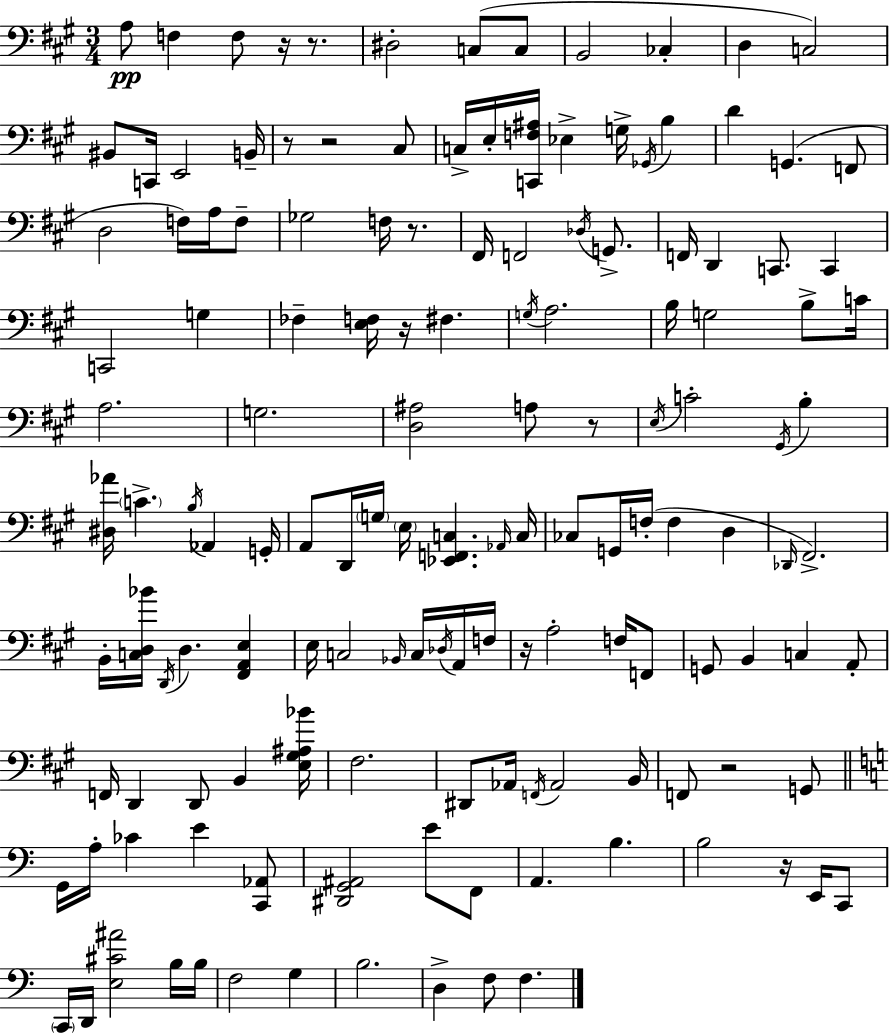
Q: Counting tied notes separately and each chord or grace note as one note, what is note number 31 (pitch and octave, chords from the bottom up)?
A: F3